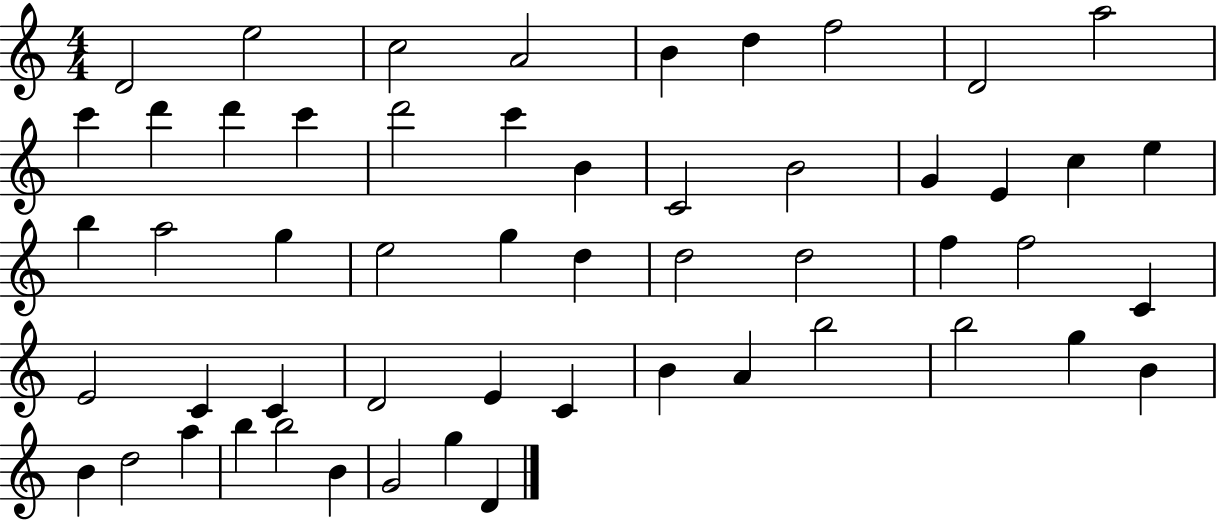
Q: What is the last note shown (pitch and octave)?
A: D4